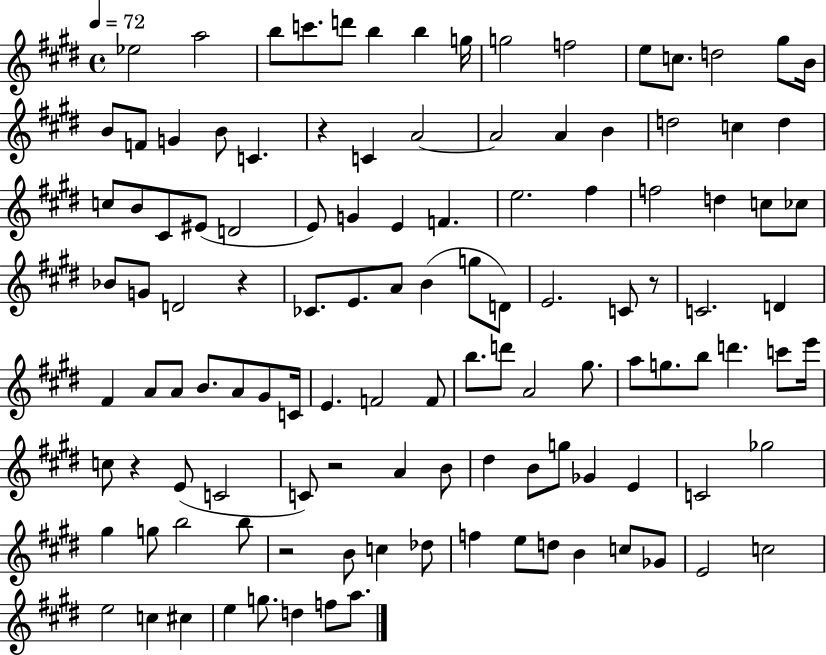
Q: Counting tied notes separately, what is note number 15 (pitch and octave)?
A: B4